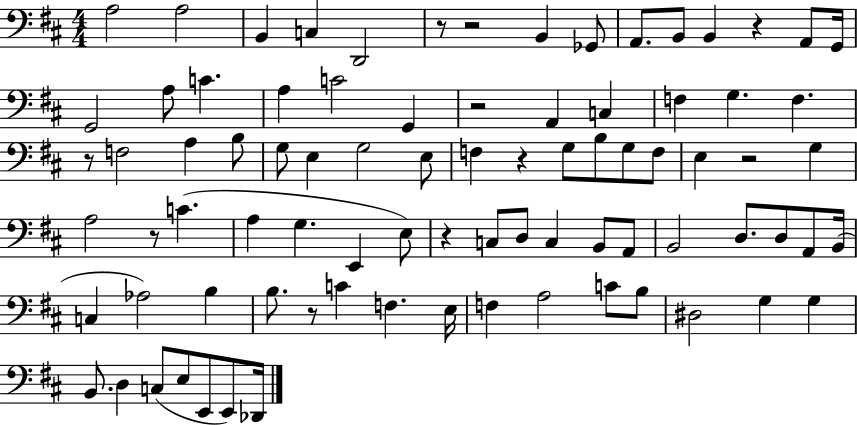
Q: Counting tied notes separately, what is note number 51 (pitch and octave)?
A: D3